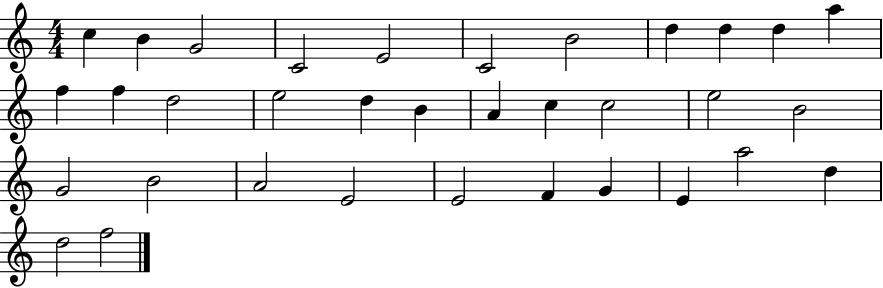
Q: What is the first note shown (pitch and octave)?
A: C5